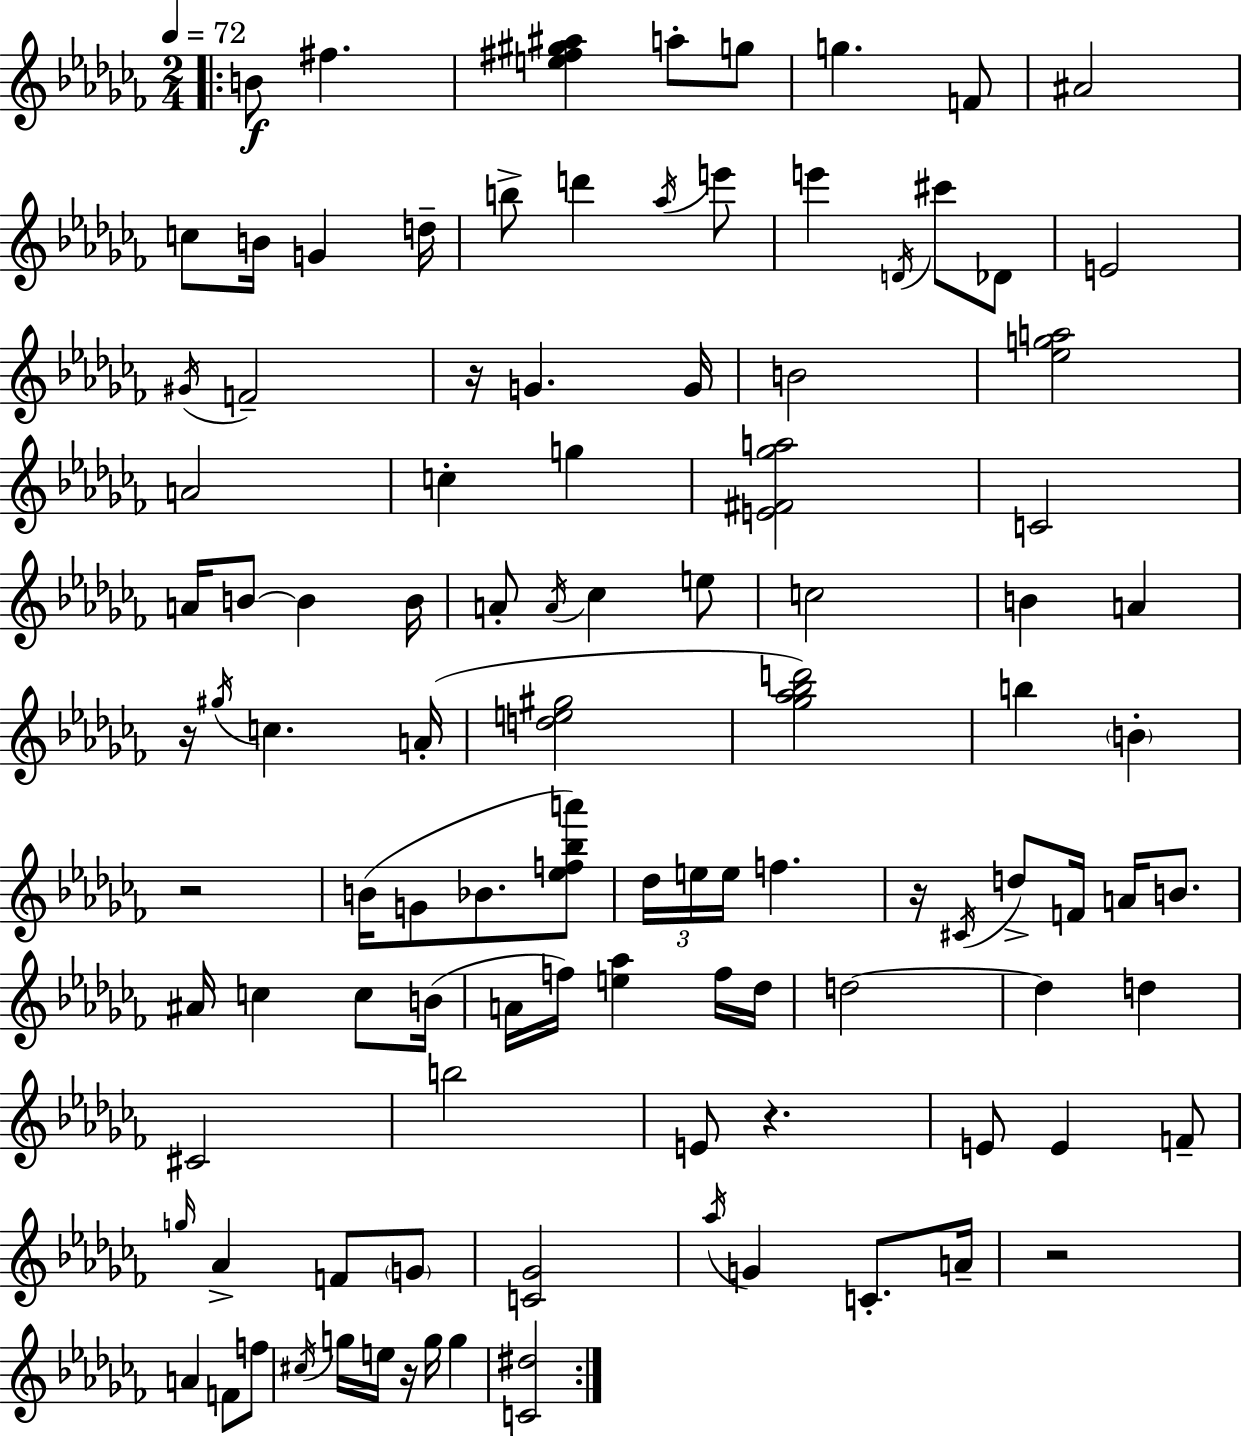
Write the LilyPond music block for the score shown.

{
  \clef treble
  \numericTimeSignature
  \time 2/4
  \key aes \minor
  \tempo 4 = 72
  \repeat volta 2 { \bar ".|:" b'8\f fis''4. | <e'' fis'' gis'' ais''>4 a''8-. g''8 | g''4. f'8 | ais'2 | \break c''8 b'16 g'4 d''16-- | b''8-> d'''4 \acciaccatura { aes''16 } e'''8 | e'''4 \acciaccatura { d'16 } cis'''8 des'8 | e'2 | \break \acciaccatura { gis'16 } f'2-- | r16 g'4. g'16 | b'2 | <ees'' g'' a''>2 | \break a'2 | c''4-. g''4 | <e' fis' ges'' a''>2 | c'2 | \break a'16 b'8~ b'4 b'16 | a'8-. \acciaccatura { a'16 } ces''4 e''8 | c''2 | b'4 a'4 | \break r16 \acciaccatura { gis''16 } c''4. a'16-.( | <d'' e'' gis''>2 | <ges'' aes'' bes'' d'''>2) | b''4 \parenthesize b'4-. | \break r2 | b'16( g'8 bes'8. <ees'' f'' bes'' a'''>8) | \tuplet 3/2 { des''16 e''16 e''16 } f''4. | r16 \acciaccatura { cis'16 } d''8-> f'16 a'16 b'8. | \break ais'16 c''4 c''8 b'16( | a'16 f''16) <e'' aes''>4 f''16 des''16 | d''2~ | d''4 d''4 | \break cis'2 | b''2 | e'8 r4. | e'8 e'4 f'8-- | \break \grace { g''16 } aes'4-> f'8 \parenthesize g'8 | <c' ges'>2 | \acciaccatura { aes''16 } g'4 c'8.-. a'16-- | r2 | \break a'4 f'8 f''8 | \acciaccatura { cis''16 } g''16 e''16 r16 g''16 g''4 | <c' dis''>2 | }
}